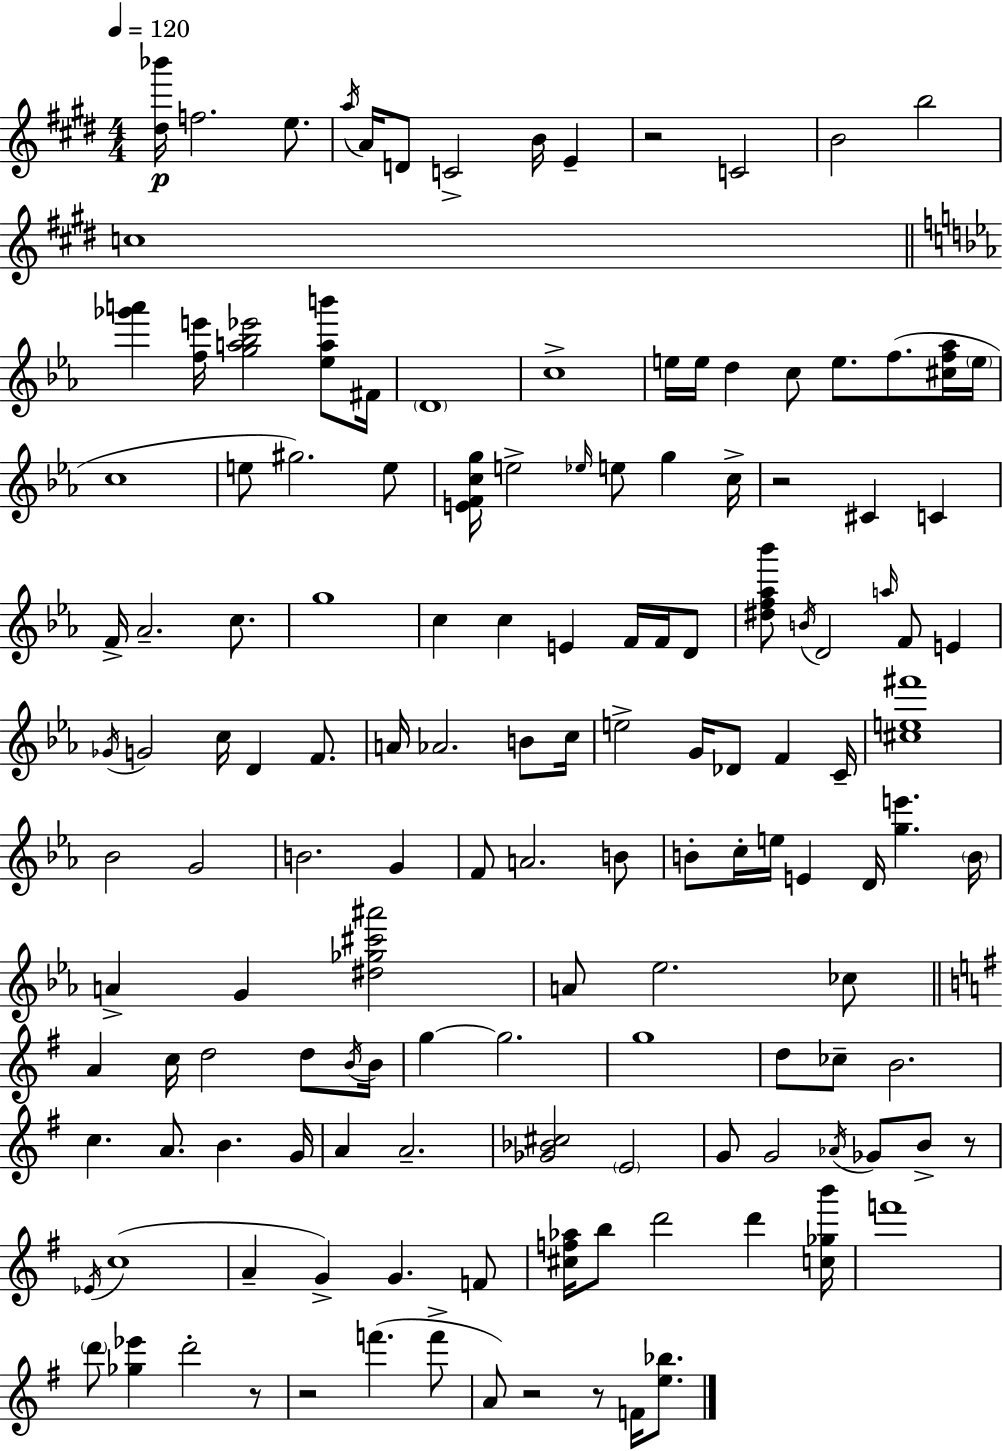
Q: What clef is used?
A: treble